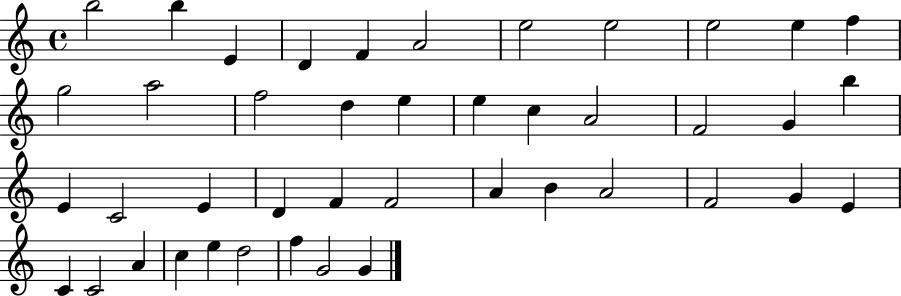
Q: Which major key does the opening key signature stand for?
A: C major